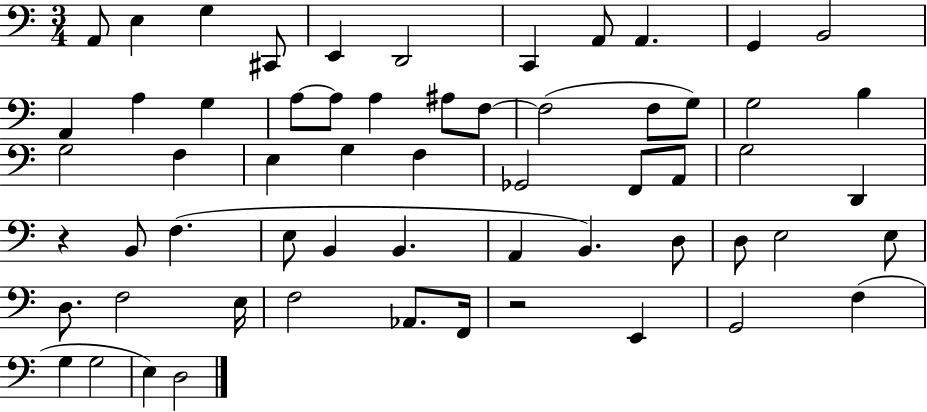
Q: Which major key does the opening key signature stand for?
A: C major